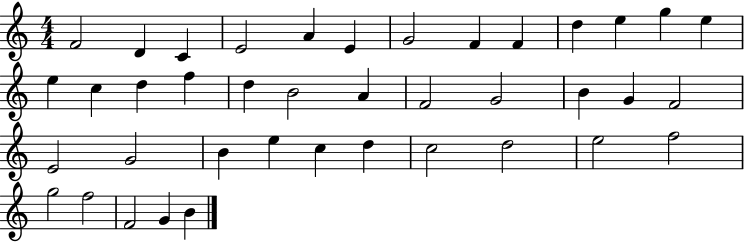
X:1
T:
M:4/4
L:1/8
K:C
F4 D2 C2 | E4 A2 E2 | G4 F2 F2 | d2 e2 g2 e2 |
e2 c2 d2 f2 | d2 B4 A2 | F4 G4 | B2 G2 F4 |
E4 G4 | B2 e2 c2 d2 | c4 d4 | e4 f4 |
g4 f4 | F4 G2 B2 |]